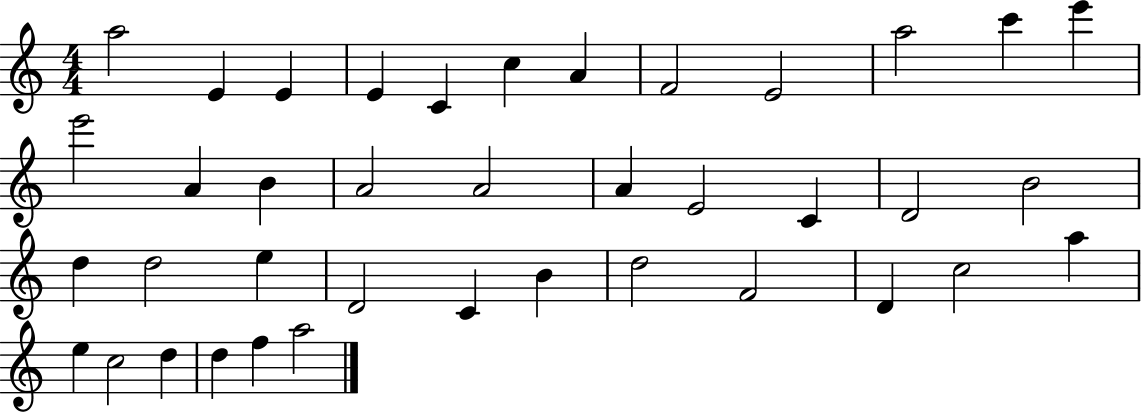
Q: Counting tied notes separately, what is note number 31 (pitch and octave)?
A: D4